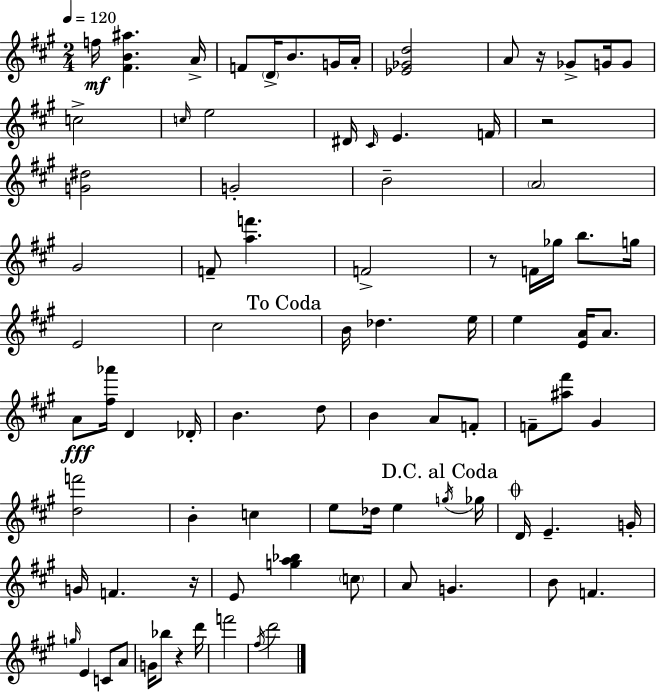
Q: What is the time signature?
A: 2/4